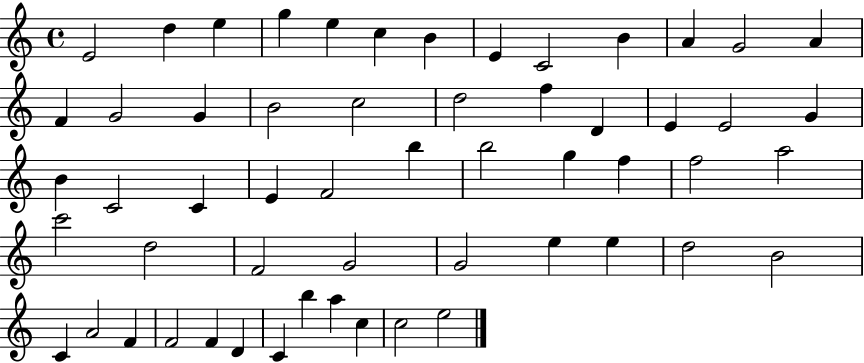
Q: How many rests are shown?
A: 0